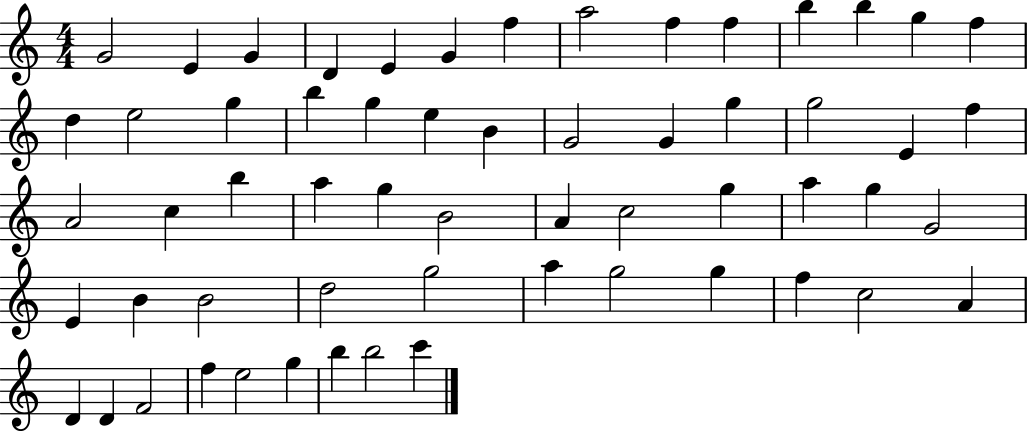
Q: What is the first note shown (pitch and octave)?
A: G4